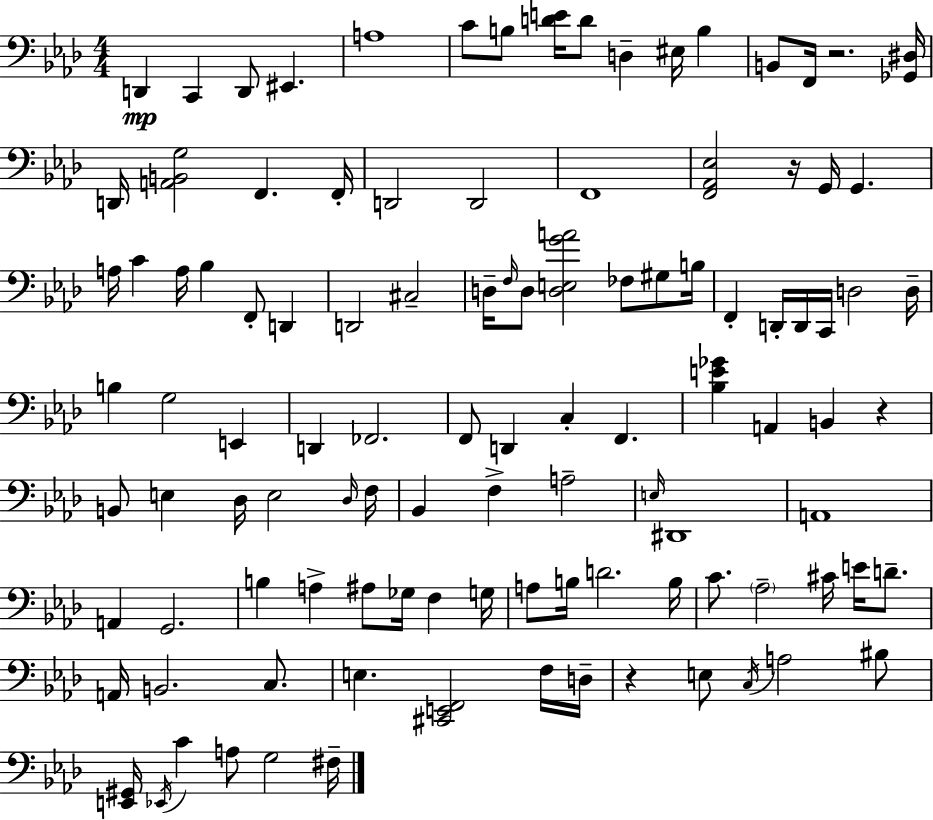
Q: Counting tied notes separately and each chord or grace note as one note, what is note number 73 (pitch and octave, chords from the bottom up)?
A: B3